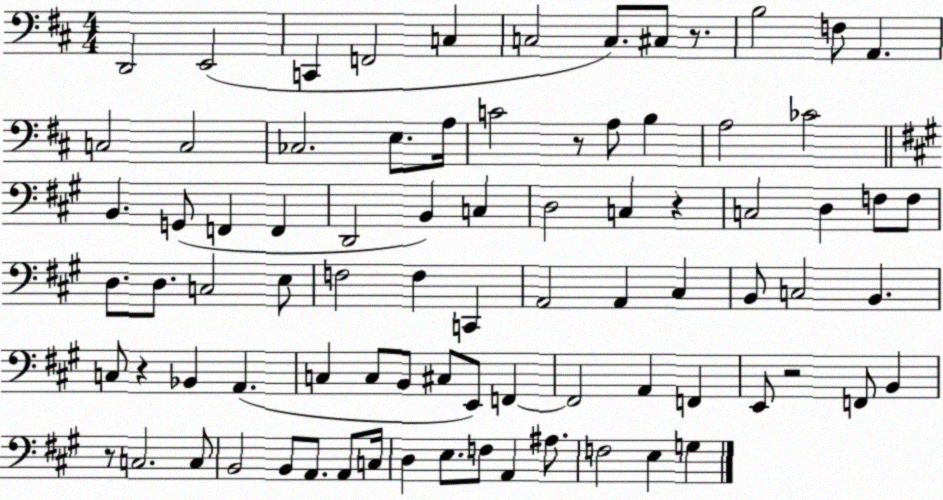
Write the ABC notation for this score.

X:1
T:
M:4/4
L:1/8
K:D clef=bass
D,,4 (E,,4 | =C,,2 =F,,4 =C,2 | =C,4 =C,3/2) ^C, z3/2 | B,4 =F, A,,3 |
=C,4 =C,4 | _C,6 E,3/2 A,/2 | =C4 z A, B,2 | A,4 _C4 ||
K:A clef=bass
B,,3 (=G,, =F,,2 =F,,2 | D,,4 B,,2) =C,2 | D,4 =C,2 z2 | =C,4 D,2 =F, =F, |
D,3/2 D,3/2 =C,4 E, | =F,4 =F,2 =C,,2 | A,,4 A,,2 C,2 | B,, =C,4 B,,3 |
=C, z2 _B,,2 (A,,3 | =C,2 =C, B,, ^C, E,,) =F,,2- | =F,,4 A,,2 =F,,2 | E,, z4 =F,, B,,2 |
z =C,6 =C, | B,,4 B,, A,,3/2 A,, =C,/2 | D,2 E,3/2 =F, A,,2 ^A,3/2 | =F,4 E,2 =G,2 |]